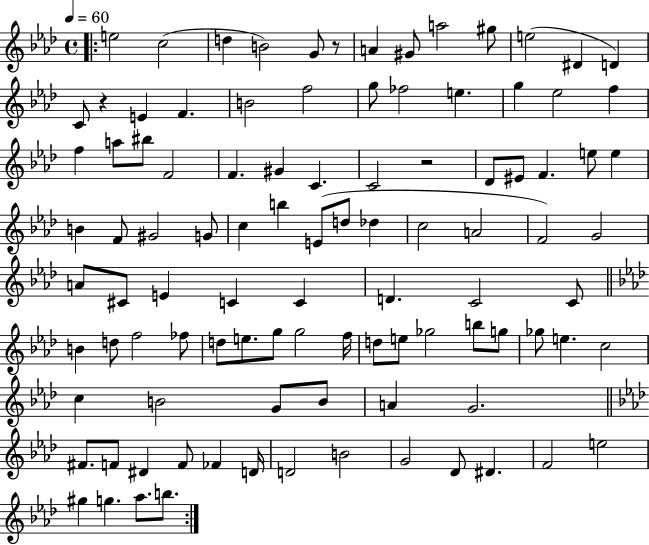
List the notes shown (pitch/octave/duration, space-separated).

E5/h C5/h D5/q B4/h G4/e R/e A4/q G#4/e A5/h G#5/e E5/h D#4/q D4/q C4/e R/q E4/q F4/q. B4/h F5/h G5/e Fb5/h E5/q. G5/q Eb5/h F5/q F5/q A5/e B#5/e F4/h F4/q. G#4/q C4/q. C4/h R/h Db4/e E#4/e F4/q. E5/e E5/q B4/q F4/e G#4/h G4/e C5/q B5/q E4/e D5/e Db5/q C5/h A4/h F4/h G4/h A4/e C#4/e E4/q C4/q C4/q D4/q. C4/h C4/e B4/q D5/e F5/h Fb5/e D5/e E5/e. G5/e G5/h F5/s D5/e E5/e Gb5/h B5/e G5/e Gb5/e E5/q. C5/h C5/q B4/h G4/e B4/e A4/q G4/h. F#4/e. F4/e D#4/q F4/e Fb4/q D4/s D4/h B4/h G4/h Db4/e D#4/q. F4/h E5/h G#5/q G5/q. Ab5/e. B5/e.